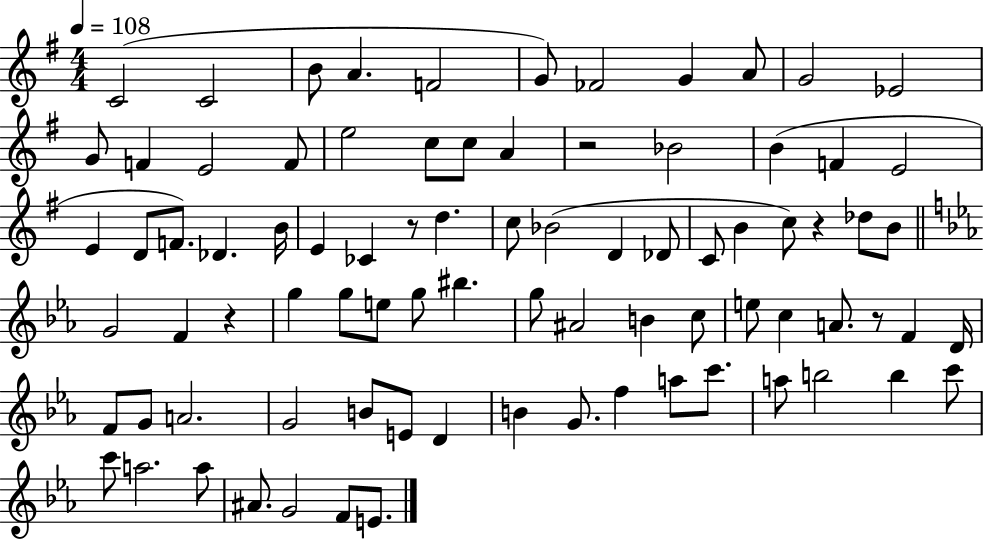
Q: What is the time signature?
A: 4/4